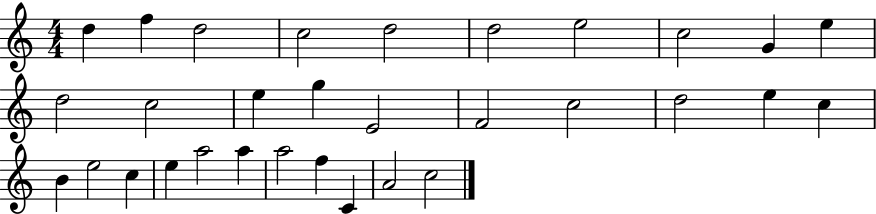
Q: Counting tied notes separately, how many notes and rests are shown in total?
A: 31